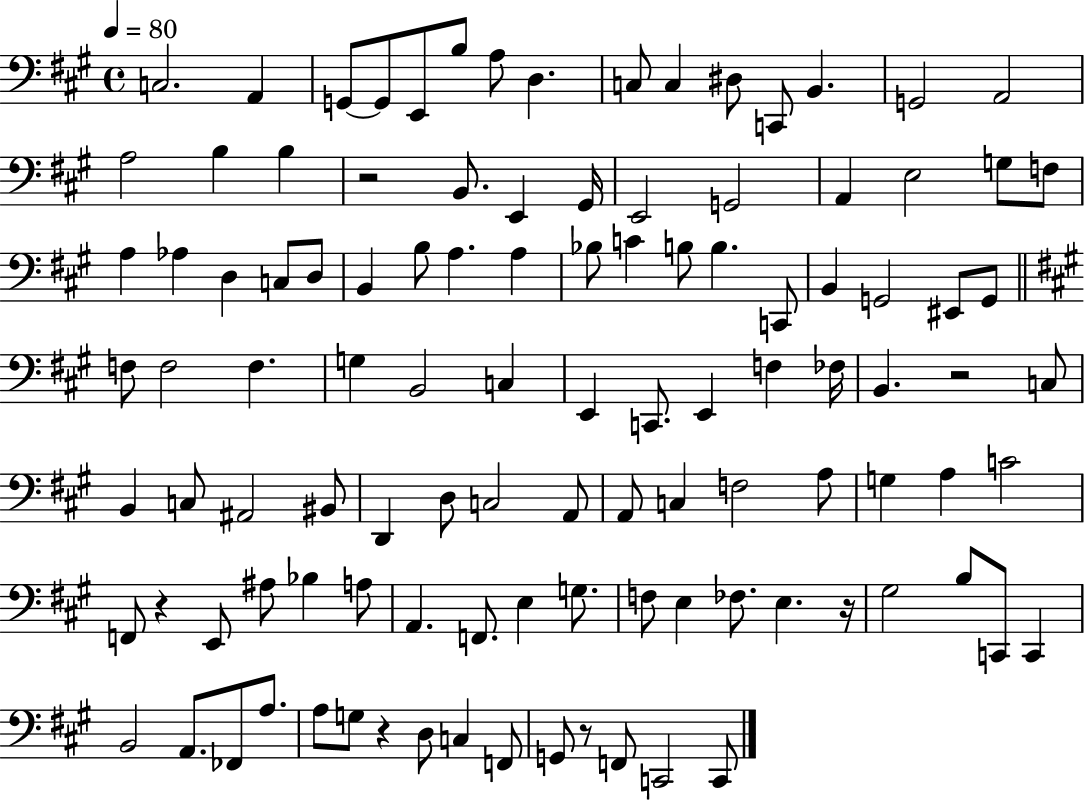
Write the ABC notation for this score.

X:1
T:
M:C
L:1/8
Q:1/4=80
K:A clef=bass
=C,6 A,,2 | =G,,- =G,, E,, B, A, D,3 | =C, =C,2 ^D, =C,, B,,3 | =G,,4 A,,4 |
A,4 B,2 B,2 | z4 B,,3/2 E,,2 G,,/2 | E,,4 =G,,4 | A,,2 E,4 =G, =F, |
A,2 _A,2 D,2 =C, D, | B,,2 B, A,3 A,2 | _B, =C2 =B, =B,3 =C,, | B,,2 =G,,4 ^E,, =G,, ||
K:A clef=bass
=F, =F,4 =F,3 | =G,2 B,,4 =C,2 | E,,2 =C,,3/2 E,,2 =F,2 _F,/2 | B,,3 z4 =C, |
B,,2 =C, ^A,,4 ^B,, | D,,2 D, =C,4 A,, | A,, =C,2 =F,4 A, | =G,2 A,2 =C4 |
=F,, z2 E,, ^A, _B,2 =A, | A,,3 =F,,3/2 E,2 =G,3/2 | =F, E,2 _F,3/2 E,3 z/2 | G,4 B, =C,, =C,,2 |
B,,4 A,,3/2 _F,, A,3/2 | A, =G, z2 D, =C,2 =F,, | =G,, z =F,, =C,,4 =C,, |]